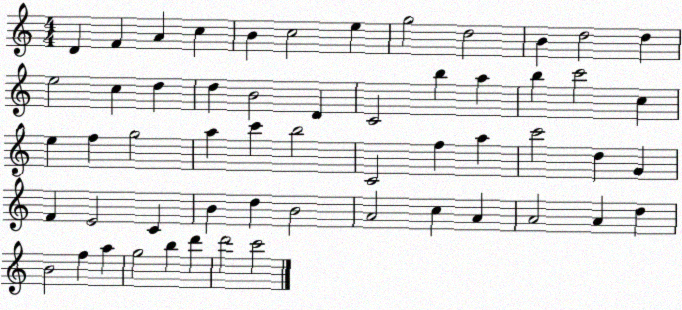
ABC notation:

X:1
T:
M:4/4
L:1/8
K:C
D2 F2 A2 c2 | B2 c4 e2 | g4 d4 | B2 d4 d2 |
e4 c2 d2 | d2 B4 D2 | C4 b2 a2 | b2 c'4 c2 |
e2 f2 g4 | a2 c'2 b4 | C4 f2 a2 | c'4 d2 G2 |
F2 E4 C2 | B2 d2 B4 | A4 c2 A2 | A4 A2 d2 |
B4 f2 a2 | g4 b2 d'2 | d'4 c'4 |]